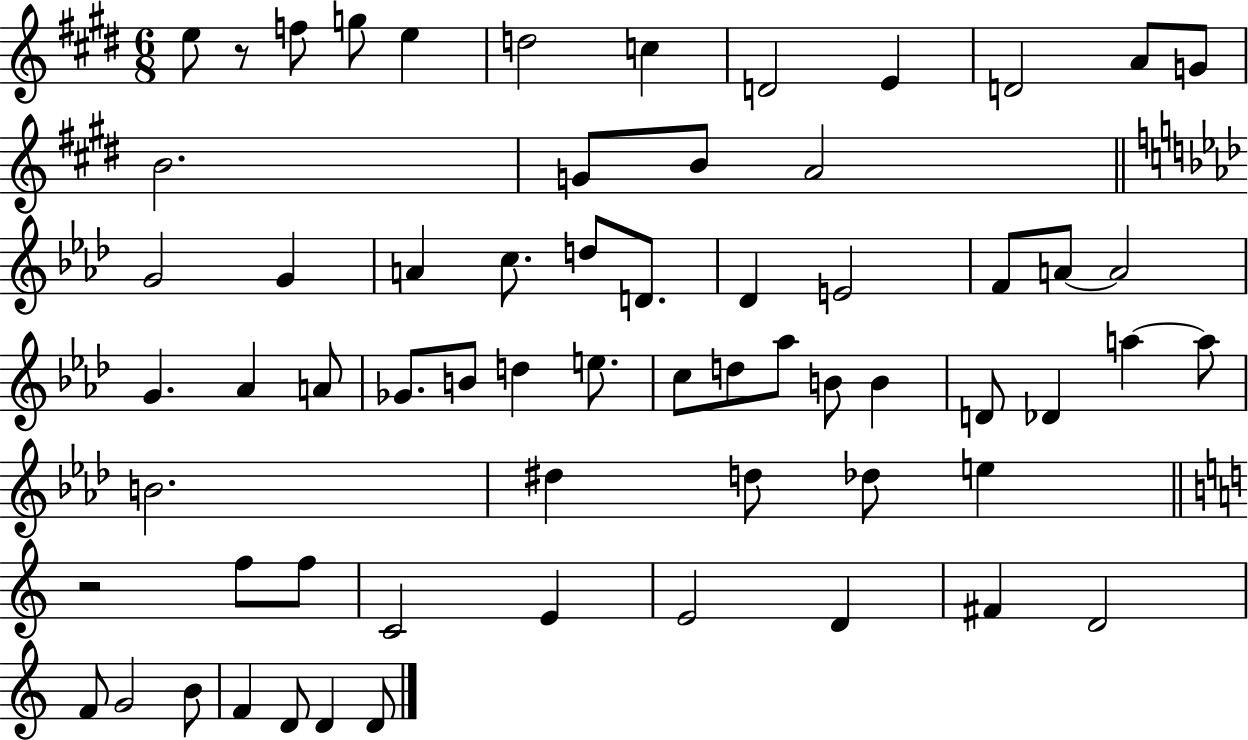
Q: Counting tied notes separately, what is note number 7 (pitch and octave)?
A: D4